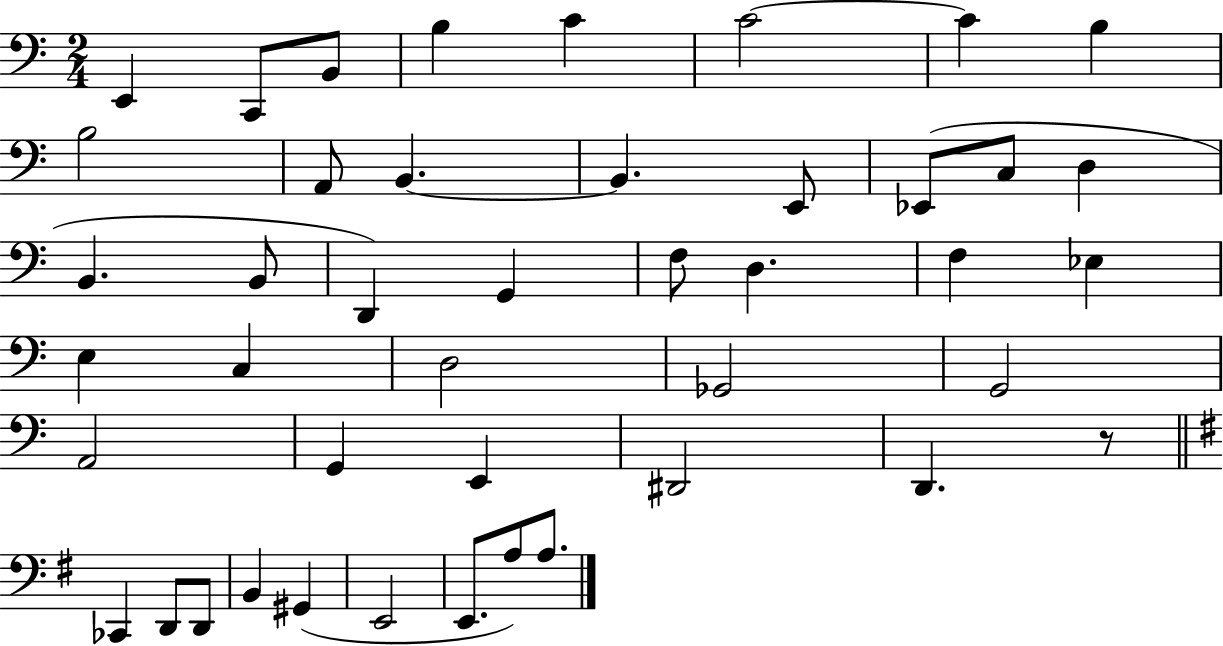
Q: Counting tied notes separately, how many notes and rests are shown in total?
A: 44